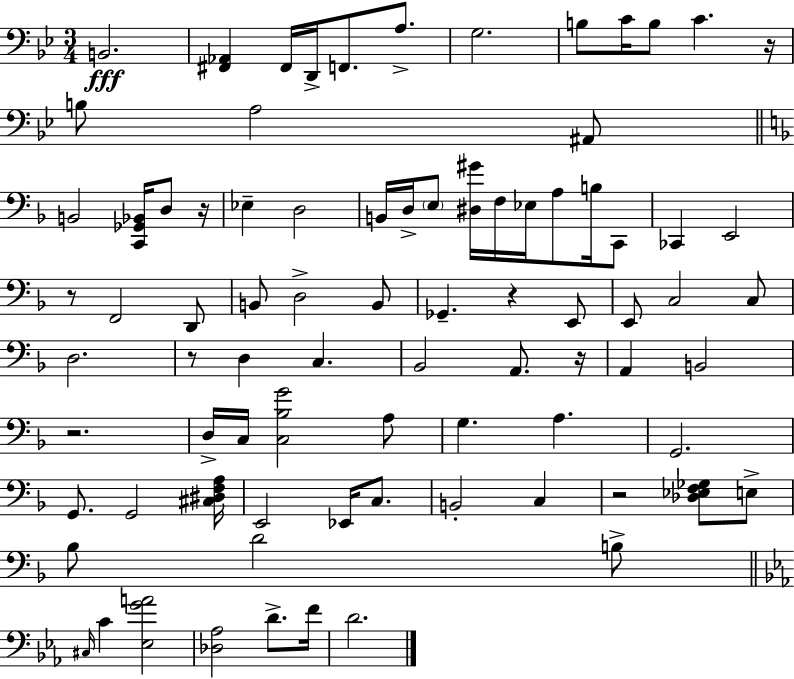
X:1
T:
M:3/4
L:1/8
K:Gm clef=bass
!fff!=B,,6 | [^F,,_A,,]2 ^F,,/2 !accent!D,,/2 =F,,3/2 !accent!=A,3/2 | G,6 | =B, C/2 =B, C3 z/2 |
=B, A,4 ^A,, ||
K:F clef=bass
=B,,4 [C,,_G,,_B,,]/2 D, z/2 | !tenuto!_E,2 D,4 | =B,,/2 !accent!D,/2 E, [^D,^G]/2 F,/2 _E,/2 A, =B,/2 C,, | _C,,2 E,,4 |
z F,,4 D,, | =B,, !accent!D,4 =B,, | !tenuto!_G,,3 z2 E,, | E,, C,4 C, |
D,6 | z D,2 C,3 | B,,4 A,,3/2 z/2 | A,,2 =B,,4 |
z6 | !accent!D,/2 C,/2 [C,B,G]4 A, | G,3 A,3 | G,,6 |
G,,3/2 G,,4 [^C,^D,F,A,]/2 | E,,4 _E,,/2 C,3/2 | .=B,,4 C,2 | z4 [_D,_E,F,_G,] !accent!=E, |
B, D4 !accent!=B, ||
K:Cm clef=bass
{^C,/2} =C2 [E,G=A]4 | [_D,A,]4 !accent!=D3/2 F/2 | D6 |]